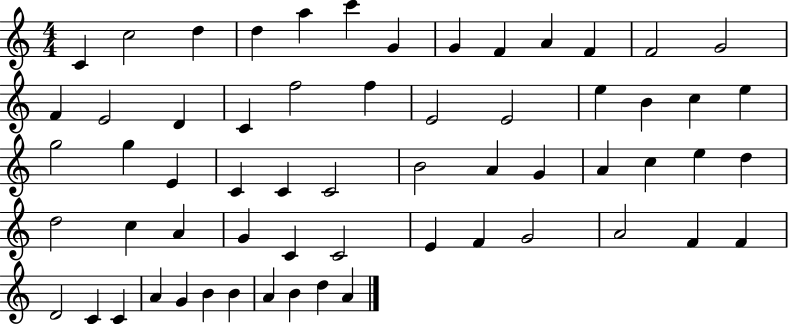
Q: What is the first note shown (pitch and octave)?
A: C4